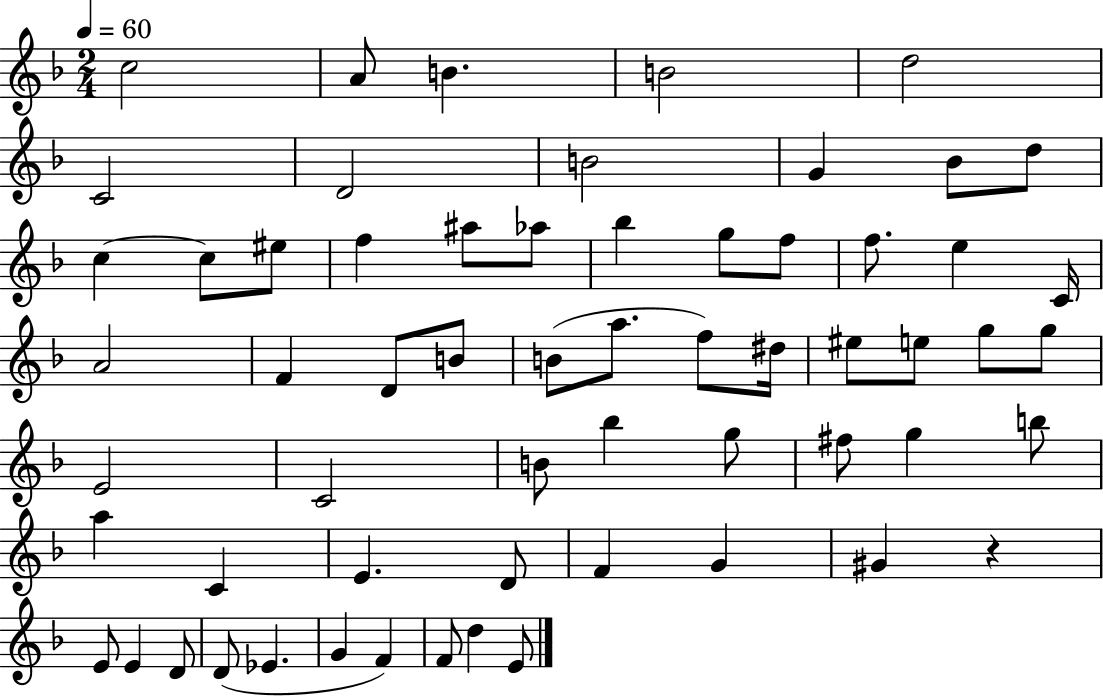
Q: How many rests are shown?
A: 1